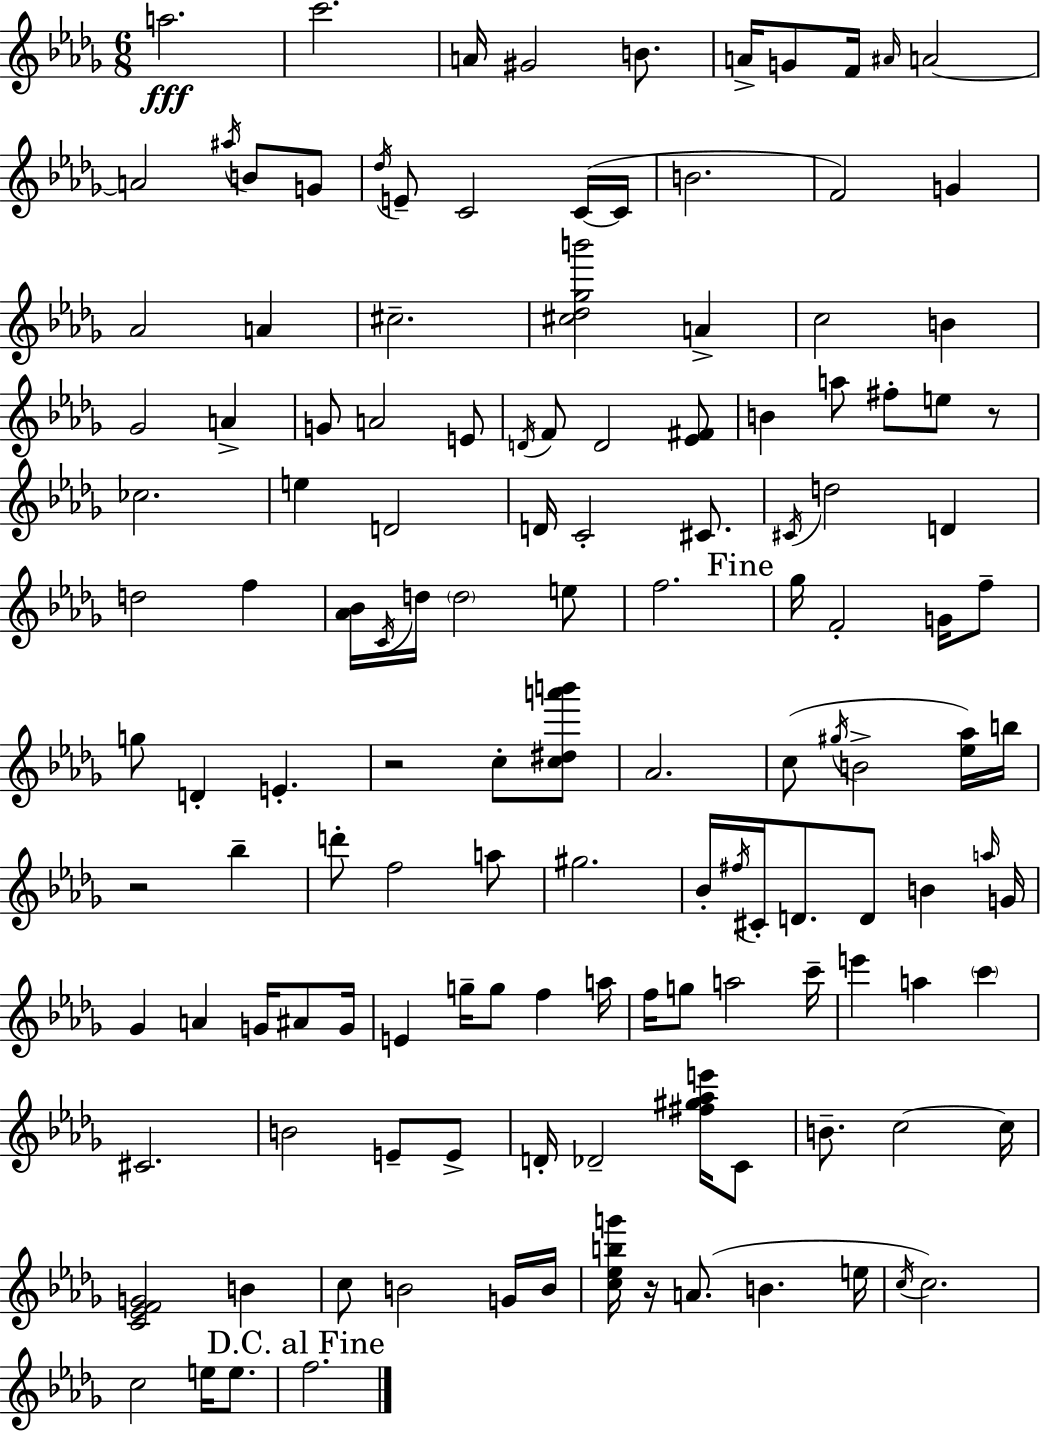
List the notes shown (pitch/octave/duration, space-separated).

A5/h. C6/h. A4/s G#4/h B4/e. A4/s G4/e F4/s {A#4/s} A4/h A4/h {A#5/s} B4/e G4/e {Db5/s} E4/e C4/h C4/s C4/s B4/h. F4/h G4/q Ab4/h A4/q C#5/h. [C#5,Db5,Gb5,B6]/h A4/q C5/h B4/q Gb4/h A4/q G4/e A4/h E4/e {D4/s} F4/e D4/h [Eb4,F#4]/e B4/q A5/e F#5/e E5/e R/e Cb5/h. E5/q D4/h D4/s C4/h C#4/e. {C#4/s} D5/h D4/q D5/h F5/q [Ab4,Bb4]/s {C4/s} D5/s D5/h E5/e F5/h. Gb5/s F4/h G4/s F5/e G5/e D4/q E4/q. R/h C5/e [C5,D#5,A6,B6]/e Ab4/h. C5/e {G#5/s} B4/h [Eb5,Ab5]/s B5/s R/h Bb5/q D6/e F5/h A5/e G#5/h. Bb4/s {F#5/s} C#4/s D4/e. D4/e B4/q {A5/s} G4/s Gb4/q A4/q G4/s A#4/e G4/s E4/q G5/s G5/e F5/q A5/s F5/s G5/e A5/h C6/s E6/q A5/q C6/q C#4/h. B4/h E4/e E4/e D4/s Db4/h [F#5,G#5,Ab5,E6]/s C4/e B4/e. C5/h C5/s [C4,Eb4,F4,G4]/h B4/q C5/e B4/h G4/s B4/s [C5,Eb5,B5,G6]/s R/s A4/e. B4/q. E5/s {C5/s} C5/h. C5/h E5/s E5/e. F5/h.